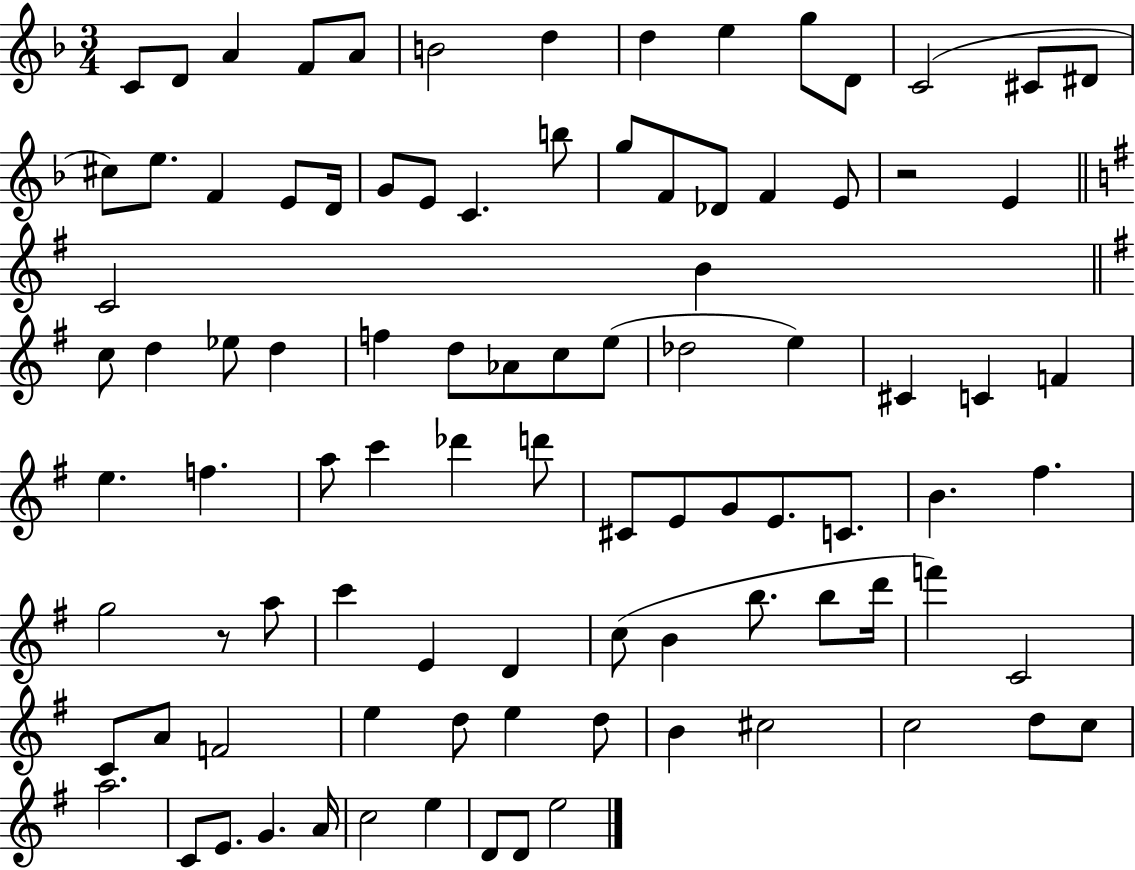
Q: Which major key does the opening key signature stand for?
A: F major